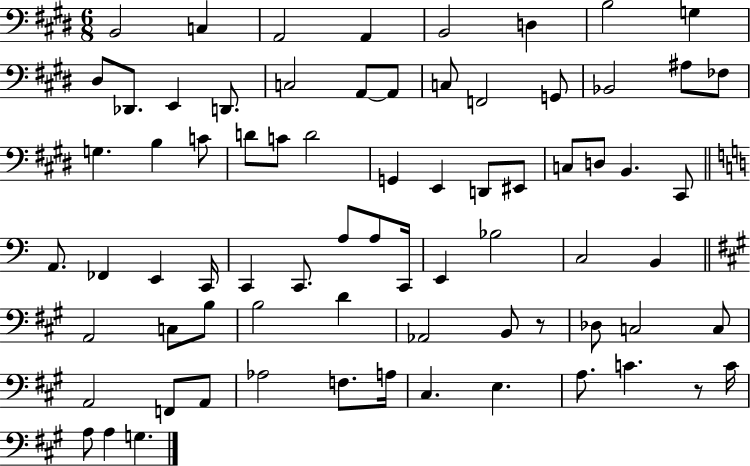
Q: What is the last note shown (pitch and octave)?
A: G3